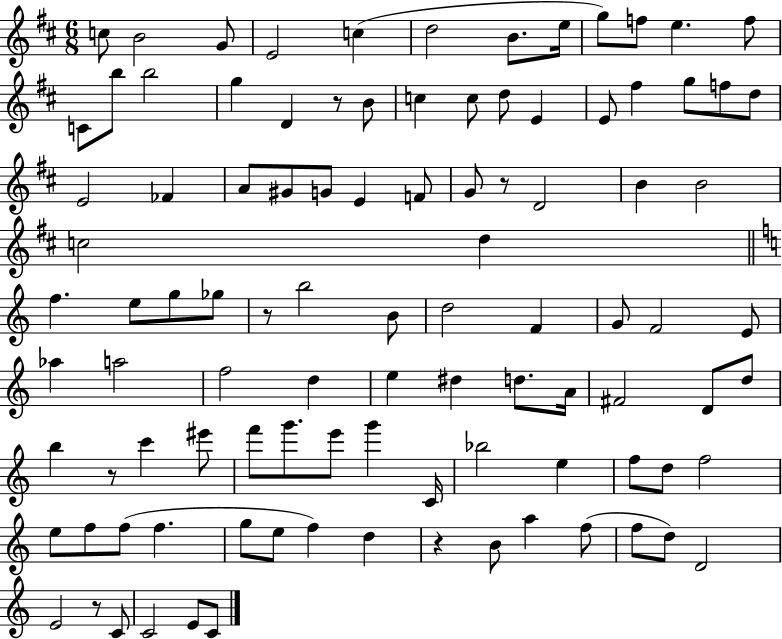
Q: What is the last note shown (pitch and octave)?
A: C4